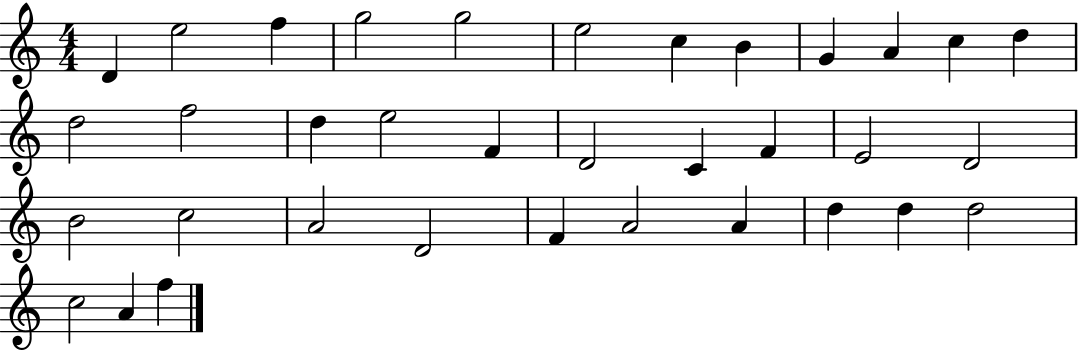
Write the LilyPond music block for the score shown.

{
  \clef treble
  \numericTimeSignature
  \time 4/4
  \key c \major
  d'4 e''2 f''4 | g''2 g''2 | e''2 c''4 b'4 | g'4 a'4 c''4 d''4 | \break d''2 f''2 | d''4 e''2 f'4 | d'2 c'4 f'4 | e'2 d'2 | \break b'2 c''2 | a'2 d'2 | f'4 a'2 a'4 | d''4 d''4 d''2 | \break c''2 a'4 f''4 | \bar "|."
}